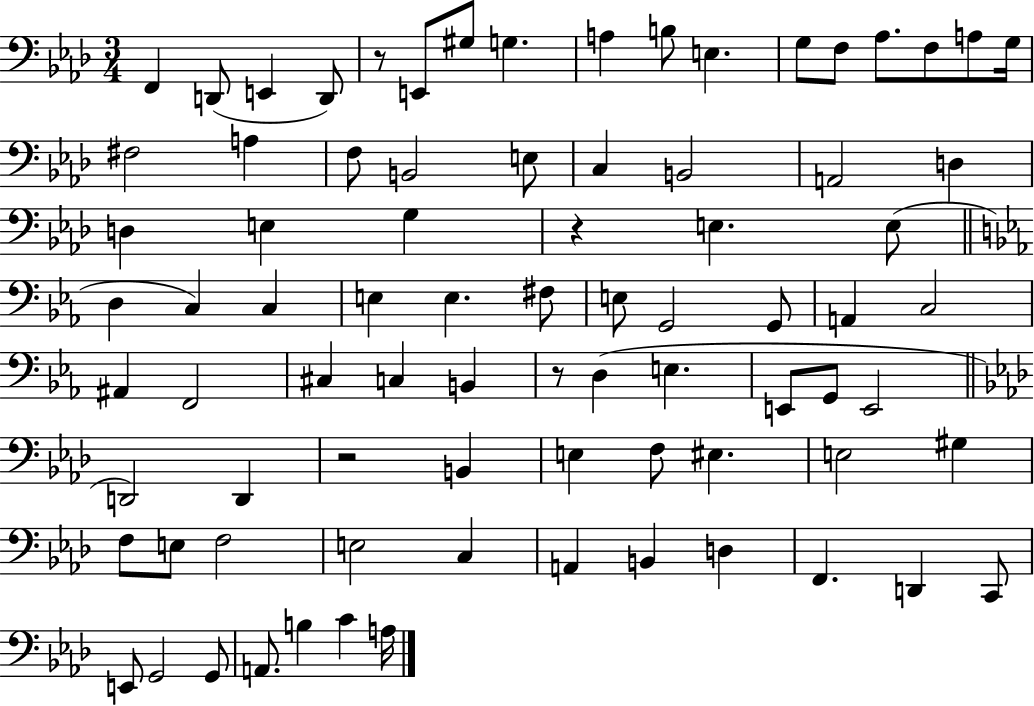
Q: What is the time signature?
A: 3/4